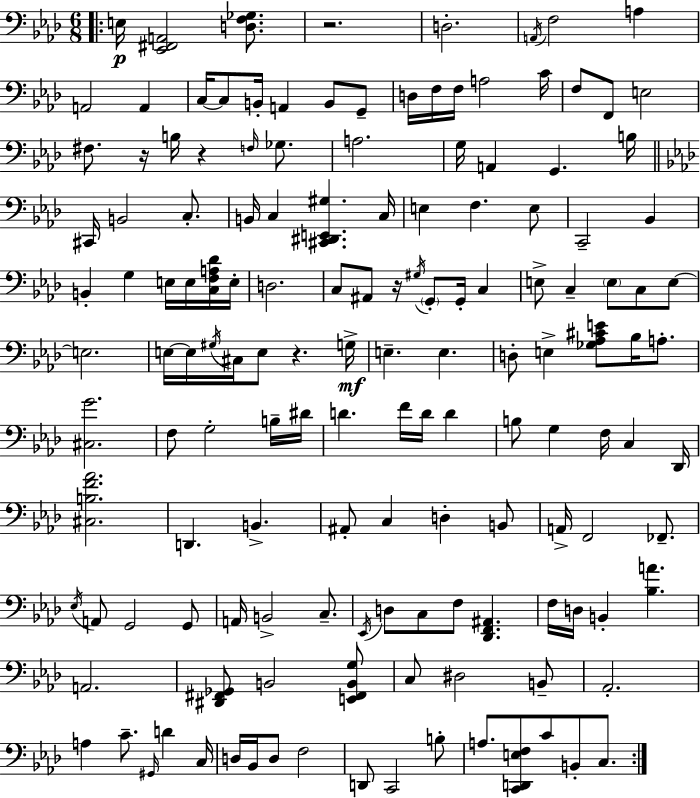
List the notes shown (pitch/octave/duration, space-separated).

E3/s [Eb2,F#2,A2]/h [D3,F3,Gb3]/e. R/h. D3/h. {A2/s} F3/h A3/q A2/h A2/q C3/s C3/e B2/s A2/q B2/e G2/e D3/s F3/s F3/s A3/h C4/s F3/e F2/e E3/h F#3/e. R/s B3/s R/q {F3/s} Gb3/e. A3/h. G3/s A2/q G2/q. B3/s C#2/s B2/h C3/e. B2/s C3/q [C#2,D#2,E2,G#3]/q. C3/s E3/q F3/q. E3/e C2/h Bb2/q B2/q G3/q E3/s E3/s [C3,F3,A3,Db4]/s E3/s D3/h. C3/e A#2/e R/s {G#3/s} G2/e G2/s C3/q E3/e C3/q E3/e C3/e E3/e E3/h. E3/s E3/s {G#3/s} C#3/s E3/e R/q. G3/s E3/q. E3/q. D3/e E3/q [Gb3,Ab3,C#4,E4]/e Bb3/s A3/e. [C#3,G4]/h. F3/e G3/h B3/s D#4/s D4/q. F4/s D4/s D4/q B3/e G3/q F3/s C3/q Db2/s [C#3,B3,F4,Ab4]/h. D2/q. B2/q. A#2/e C3/q D3/q B2/e A2/s F2/h Fb2/e. {Eb3/s} A2/e G2/h G2/e A2/s B2/h C3/e. {Eb2/s} D3/e C3/e F3/e [Db2,F2,A#2]/q. F3/s D3/s B2/q [Bb3,A4]/q. A2/h. [D#2,F#2,Gb2]/e B2/h [E2,F#2,B2,G3]/e C3/e D#3/h B2/e Ab2/h. A3/q C4/e. {G#2/s} D4/q C3/s D3/s Bb2/s D3/e F3/h D2/e C2/h B3/e A3/e. [C2,D2,E3,F3]/e C4/e B2/e C3/e.